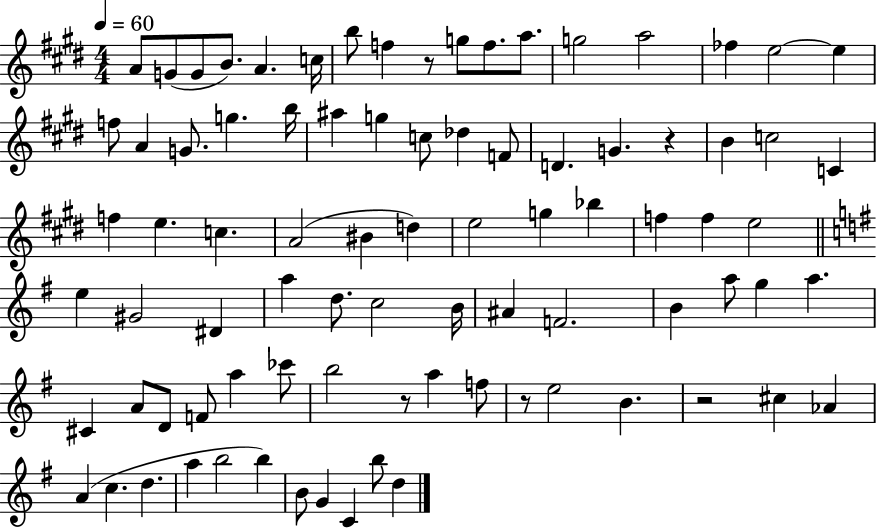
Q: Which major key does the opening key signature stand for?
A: E major